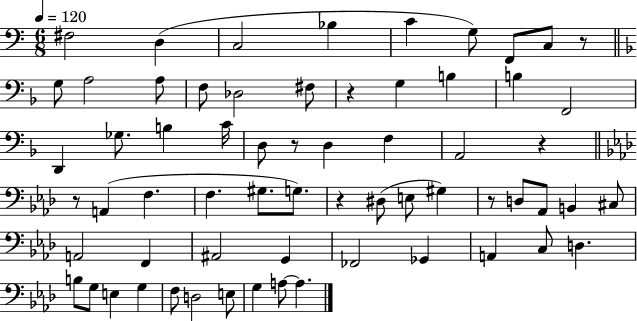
F#3/h D3/q C3/h Bb3/q C4/q G3/e F2/e C3/e R/e G3/e A3/h A3/e F3/e Db3/h F#3/e R/q G3/q B3/q B3/q F2/h D2/q Gb3/e. B3/q C4/s D3/e R/e D3/q F3/q A2/h R/q R/e A2/q F3/q. F3/q. G#3/e. G3/e. R/q D#3/e E3/e G#3/q R/e D3/e Ab2/e B2/q C#3/e A2/h F2/q A#2/h G2/q Fb2/h Gb2/q A2/q C3/e D3/q. B3/e G3/e E3/q G3/q F3/e D3/h E3/e G3/q A3/e A3/q.